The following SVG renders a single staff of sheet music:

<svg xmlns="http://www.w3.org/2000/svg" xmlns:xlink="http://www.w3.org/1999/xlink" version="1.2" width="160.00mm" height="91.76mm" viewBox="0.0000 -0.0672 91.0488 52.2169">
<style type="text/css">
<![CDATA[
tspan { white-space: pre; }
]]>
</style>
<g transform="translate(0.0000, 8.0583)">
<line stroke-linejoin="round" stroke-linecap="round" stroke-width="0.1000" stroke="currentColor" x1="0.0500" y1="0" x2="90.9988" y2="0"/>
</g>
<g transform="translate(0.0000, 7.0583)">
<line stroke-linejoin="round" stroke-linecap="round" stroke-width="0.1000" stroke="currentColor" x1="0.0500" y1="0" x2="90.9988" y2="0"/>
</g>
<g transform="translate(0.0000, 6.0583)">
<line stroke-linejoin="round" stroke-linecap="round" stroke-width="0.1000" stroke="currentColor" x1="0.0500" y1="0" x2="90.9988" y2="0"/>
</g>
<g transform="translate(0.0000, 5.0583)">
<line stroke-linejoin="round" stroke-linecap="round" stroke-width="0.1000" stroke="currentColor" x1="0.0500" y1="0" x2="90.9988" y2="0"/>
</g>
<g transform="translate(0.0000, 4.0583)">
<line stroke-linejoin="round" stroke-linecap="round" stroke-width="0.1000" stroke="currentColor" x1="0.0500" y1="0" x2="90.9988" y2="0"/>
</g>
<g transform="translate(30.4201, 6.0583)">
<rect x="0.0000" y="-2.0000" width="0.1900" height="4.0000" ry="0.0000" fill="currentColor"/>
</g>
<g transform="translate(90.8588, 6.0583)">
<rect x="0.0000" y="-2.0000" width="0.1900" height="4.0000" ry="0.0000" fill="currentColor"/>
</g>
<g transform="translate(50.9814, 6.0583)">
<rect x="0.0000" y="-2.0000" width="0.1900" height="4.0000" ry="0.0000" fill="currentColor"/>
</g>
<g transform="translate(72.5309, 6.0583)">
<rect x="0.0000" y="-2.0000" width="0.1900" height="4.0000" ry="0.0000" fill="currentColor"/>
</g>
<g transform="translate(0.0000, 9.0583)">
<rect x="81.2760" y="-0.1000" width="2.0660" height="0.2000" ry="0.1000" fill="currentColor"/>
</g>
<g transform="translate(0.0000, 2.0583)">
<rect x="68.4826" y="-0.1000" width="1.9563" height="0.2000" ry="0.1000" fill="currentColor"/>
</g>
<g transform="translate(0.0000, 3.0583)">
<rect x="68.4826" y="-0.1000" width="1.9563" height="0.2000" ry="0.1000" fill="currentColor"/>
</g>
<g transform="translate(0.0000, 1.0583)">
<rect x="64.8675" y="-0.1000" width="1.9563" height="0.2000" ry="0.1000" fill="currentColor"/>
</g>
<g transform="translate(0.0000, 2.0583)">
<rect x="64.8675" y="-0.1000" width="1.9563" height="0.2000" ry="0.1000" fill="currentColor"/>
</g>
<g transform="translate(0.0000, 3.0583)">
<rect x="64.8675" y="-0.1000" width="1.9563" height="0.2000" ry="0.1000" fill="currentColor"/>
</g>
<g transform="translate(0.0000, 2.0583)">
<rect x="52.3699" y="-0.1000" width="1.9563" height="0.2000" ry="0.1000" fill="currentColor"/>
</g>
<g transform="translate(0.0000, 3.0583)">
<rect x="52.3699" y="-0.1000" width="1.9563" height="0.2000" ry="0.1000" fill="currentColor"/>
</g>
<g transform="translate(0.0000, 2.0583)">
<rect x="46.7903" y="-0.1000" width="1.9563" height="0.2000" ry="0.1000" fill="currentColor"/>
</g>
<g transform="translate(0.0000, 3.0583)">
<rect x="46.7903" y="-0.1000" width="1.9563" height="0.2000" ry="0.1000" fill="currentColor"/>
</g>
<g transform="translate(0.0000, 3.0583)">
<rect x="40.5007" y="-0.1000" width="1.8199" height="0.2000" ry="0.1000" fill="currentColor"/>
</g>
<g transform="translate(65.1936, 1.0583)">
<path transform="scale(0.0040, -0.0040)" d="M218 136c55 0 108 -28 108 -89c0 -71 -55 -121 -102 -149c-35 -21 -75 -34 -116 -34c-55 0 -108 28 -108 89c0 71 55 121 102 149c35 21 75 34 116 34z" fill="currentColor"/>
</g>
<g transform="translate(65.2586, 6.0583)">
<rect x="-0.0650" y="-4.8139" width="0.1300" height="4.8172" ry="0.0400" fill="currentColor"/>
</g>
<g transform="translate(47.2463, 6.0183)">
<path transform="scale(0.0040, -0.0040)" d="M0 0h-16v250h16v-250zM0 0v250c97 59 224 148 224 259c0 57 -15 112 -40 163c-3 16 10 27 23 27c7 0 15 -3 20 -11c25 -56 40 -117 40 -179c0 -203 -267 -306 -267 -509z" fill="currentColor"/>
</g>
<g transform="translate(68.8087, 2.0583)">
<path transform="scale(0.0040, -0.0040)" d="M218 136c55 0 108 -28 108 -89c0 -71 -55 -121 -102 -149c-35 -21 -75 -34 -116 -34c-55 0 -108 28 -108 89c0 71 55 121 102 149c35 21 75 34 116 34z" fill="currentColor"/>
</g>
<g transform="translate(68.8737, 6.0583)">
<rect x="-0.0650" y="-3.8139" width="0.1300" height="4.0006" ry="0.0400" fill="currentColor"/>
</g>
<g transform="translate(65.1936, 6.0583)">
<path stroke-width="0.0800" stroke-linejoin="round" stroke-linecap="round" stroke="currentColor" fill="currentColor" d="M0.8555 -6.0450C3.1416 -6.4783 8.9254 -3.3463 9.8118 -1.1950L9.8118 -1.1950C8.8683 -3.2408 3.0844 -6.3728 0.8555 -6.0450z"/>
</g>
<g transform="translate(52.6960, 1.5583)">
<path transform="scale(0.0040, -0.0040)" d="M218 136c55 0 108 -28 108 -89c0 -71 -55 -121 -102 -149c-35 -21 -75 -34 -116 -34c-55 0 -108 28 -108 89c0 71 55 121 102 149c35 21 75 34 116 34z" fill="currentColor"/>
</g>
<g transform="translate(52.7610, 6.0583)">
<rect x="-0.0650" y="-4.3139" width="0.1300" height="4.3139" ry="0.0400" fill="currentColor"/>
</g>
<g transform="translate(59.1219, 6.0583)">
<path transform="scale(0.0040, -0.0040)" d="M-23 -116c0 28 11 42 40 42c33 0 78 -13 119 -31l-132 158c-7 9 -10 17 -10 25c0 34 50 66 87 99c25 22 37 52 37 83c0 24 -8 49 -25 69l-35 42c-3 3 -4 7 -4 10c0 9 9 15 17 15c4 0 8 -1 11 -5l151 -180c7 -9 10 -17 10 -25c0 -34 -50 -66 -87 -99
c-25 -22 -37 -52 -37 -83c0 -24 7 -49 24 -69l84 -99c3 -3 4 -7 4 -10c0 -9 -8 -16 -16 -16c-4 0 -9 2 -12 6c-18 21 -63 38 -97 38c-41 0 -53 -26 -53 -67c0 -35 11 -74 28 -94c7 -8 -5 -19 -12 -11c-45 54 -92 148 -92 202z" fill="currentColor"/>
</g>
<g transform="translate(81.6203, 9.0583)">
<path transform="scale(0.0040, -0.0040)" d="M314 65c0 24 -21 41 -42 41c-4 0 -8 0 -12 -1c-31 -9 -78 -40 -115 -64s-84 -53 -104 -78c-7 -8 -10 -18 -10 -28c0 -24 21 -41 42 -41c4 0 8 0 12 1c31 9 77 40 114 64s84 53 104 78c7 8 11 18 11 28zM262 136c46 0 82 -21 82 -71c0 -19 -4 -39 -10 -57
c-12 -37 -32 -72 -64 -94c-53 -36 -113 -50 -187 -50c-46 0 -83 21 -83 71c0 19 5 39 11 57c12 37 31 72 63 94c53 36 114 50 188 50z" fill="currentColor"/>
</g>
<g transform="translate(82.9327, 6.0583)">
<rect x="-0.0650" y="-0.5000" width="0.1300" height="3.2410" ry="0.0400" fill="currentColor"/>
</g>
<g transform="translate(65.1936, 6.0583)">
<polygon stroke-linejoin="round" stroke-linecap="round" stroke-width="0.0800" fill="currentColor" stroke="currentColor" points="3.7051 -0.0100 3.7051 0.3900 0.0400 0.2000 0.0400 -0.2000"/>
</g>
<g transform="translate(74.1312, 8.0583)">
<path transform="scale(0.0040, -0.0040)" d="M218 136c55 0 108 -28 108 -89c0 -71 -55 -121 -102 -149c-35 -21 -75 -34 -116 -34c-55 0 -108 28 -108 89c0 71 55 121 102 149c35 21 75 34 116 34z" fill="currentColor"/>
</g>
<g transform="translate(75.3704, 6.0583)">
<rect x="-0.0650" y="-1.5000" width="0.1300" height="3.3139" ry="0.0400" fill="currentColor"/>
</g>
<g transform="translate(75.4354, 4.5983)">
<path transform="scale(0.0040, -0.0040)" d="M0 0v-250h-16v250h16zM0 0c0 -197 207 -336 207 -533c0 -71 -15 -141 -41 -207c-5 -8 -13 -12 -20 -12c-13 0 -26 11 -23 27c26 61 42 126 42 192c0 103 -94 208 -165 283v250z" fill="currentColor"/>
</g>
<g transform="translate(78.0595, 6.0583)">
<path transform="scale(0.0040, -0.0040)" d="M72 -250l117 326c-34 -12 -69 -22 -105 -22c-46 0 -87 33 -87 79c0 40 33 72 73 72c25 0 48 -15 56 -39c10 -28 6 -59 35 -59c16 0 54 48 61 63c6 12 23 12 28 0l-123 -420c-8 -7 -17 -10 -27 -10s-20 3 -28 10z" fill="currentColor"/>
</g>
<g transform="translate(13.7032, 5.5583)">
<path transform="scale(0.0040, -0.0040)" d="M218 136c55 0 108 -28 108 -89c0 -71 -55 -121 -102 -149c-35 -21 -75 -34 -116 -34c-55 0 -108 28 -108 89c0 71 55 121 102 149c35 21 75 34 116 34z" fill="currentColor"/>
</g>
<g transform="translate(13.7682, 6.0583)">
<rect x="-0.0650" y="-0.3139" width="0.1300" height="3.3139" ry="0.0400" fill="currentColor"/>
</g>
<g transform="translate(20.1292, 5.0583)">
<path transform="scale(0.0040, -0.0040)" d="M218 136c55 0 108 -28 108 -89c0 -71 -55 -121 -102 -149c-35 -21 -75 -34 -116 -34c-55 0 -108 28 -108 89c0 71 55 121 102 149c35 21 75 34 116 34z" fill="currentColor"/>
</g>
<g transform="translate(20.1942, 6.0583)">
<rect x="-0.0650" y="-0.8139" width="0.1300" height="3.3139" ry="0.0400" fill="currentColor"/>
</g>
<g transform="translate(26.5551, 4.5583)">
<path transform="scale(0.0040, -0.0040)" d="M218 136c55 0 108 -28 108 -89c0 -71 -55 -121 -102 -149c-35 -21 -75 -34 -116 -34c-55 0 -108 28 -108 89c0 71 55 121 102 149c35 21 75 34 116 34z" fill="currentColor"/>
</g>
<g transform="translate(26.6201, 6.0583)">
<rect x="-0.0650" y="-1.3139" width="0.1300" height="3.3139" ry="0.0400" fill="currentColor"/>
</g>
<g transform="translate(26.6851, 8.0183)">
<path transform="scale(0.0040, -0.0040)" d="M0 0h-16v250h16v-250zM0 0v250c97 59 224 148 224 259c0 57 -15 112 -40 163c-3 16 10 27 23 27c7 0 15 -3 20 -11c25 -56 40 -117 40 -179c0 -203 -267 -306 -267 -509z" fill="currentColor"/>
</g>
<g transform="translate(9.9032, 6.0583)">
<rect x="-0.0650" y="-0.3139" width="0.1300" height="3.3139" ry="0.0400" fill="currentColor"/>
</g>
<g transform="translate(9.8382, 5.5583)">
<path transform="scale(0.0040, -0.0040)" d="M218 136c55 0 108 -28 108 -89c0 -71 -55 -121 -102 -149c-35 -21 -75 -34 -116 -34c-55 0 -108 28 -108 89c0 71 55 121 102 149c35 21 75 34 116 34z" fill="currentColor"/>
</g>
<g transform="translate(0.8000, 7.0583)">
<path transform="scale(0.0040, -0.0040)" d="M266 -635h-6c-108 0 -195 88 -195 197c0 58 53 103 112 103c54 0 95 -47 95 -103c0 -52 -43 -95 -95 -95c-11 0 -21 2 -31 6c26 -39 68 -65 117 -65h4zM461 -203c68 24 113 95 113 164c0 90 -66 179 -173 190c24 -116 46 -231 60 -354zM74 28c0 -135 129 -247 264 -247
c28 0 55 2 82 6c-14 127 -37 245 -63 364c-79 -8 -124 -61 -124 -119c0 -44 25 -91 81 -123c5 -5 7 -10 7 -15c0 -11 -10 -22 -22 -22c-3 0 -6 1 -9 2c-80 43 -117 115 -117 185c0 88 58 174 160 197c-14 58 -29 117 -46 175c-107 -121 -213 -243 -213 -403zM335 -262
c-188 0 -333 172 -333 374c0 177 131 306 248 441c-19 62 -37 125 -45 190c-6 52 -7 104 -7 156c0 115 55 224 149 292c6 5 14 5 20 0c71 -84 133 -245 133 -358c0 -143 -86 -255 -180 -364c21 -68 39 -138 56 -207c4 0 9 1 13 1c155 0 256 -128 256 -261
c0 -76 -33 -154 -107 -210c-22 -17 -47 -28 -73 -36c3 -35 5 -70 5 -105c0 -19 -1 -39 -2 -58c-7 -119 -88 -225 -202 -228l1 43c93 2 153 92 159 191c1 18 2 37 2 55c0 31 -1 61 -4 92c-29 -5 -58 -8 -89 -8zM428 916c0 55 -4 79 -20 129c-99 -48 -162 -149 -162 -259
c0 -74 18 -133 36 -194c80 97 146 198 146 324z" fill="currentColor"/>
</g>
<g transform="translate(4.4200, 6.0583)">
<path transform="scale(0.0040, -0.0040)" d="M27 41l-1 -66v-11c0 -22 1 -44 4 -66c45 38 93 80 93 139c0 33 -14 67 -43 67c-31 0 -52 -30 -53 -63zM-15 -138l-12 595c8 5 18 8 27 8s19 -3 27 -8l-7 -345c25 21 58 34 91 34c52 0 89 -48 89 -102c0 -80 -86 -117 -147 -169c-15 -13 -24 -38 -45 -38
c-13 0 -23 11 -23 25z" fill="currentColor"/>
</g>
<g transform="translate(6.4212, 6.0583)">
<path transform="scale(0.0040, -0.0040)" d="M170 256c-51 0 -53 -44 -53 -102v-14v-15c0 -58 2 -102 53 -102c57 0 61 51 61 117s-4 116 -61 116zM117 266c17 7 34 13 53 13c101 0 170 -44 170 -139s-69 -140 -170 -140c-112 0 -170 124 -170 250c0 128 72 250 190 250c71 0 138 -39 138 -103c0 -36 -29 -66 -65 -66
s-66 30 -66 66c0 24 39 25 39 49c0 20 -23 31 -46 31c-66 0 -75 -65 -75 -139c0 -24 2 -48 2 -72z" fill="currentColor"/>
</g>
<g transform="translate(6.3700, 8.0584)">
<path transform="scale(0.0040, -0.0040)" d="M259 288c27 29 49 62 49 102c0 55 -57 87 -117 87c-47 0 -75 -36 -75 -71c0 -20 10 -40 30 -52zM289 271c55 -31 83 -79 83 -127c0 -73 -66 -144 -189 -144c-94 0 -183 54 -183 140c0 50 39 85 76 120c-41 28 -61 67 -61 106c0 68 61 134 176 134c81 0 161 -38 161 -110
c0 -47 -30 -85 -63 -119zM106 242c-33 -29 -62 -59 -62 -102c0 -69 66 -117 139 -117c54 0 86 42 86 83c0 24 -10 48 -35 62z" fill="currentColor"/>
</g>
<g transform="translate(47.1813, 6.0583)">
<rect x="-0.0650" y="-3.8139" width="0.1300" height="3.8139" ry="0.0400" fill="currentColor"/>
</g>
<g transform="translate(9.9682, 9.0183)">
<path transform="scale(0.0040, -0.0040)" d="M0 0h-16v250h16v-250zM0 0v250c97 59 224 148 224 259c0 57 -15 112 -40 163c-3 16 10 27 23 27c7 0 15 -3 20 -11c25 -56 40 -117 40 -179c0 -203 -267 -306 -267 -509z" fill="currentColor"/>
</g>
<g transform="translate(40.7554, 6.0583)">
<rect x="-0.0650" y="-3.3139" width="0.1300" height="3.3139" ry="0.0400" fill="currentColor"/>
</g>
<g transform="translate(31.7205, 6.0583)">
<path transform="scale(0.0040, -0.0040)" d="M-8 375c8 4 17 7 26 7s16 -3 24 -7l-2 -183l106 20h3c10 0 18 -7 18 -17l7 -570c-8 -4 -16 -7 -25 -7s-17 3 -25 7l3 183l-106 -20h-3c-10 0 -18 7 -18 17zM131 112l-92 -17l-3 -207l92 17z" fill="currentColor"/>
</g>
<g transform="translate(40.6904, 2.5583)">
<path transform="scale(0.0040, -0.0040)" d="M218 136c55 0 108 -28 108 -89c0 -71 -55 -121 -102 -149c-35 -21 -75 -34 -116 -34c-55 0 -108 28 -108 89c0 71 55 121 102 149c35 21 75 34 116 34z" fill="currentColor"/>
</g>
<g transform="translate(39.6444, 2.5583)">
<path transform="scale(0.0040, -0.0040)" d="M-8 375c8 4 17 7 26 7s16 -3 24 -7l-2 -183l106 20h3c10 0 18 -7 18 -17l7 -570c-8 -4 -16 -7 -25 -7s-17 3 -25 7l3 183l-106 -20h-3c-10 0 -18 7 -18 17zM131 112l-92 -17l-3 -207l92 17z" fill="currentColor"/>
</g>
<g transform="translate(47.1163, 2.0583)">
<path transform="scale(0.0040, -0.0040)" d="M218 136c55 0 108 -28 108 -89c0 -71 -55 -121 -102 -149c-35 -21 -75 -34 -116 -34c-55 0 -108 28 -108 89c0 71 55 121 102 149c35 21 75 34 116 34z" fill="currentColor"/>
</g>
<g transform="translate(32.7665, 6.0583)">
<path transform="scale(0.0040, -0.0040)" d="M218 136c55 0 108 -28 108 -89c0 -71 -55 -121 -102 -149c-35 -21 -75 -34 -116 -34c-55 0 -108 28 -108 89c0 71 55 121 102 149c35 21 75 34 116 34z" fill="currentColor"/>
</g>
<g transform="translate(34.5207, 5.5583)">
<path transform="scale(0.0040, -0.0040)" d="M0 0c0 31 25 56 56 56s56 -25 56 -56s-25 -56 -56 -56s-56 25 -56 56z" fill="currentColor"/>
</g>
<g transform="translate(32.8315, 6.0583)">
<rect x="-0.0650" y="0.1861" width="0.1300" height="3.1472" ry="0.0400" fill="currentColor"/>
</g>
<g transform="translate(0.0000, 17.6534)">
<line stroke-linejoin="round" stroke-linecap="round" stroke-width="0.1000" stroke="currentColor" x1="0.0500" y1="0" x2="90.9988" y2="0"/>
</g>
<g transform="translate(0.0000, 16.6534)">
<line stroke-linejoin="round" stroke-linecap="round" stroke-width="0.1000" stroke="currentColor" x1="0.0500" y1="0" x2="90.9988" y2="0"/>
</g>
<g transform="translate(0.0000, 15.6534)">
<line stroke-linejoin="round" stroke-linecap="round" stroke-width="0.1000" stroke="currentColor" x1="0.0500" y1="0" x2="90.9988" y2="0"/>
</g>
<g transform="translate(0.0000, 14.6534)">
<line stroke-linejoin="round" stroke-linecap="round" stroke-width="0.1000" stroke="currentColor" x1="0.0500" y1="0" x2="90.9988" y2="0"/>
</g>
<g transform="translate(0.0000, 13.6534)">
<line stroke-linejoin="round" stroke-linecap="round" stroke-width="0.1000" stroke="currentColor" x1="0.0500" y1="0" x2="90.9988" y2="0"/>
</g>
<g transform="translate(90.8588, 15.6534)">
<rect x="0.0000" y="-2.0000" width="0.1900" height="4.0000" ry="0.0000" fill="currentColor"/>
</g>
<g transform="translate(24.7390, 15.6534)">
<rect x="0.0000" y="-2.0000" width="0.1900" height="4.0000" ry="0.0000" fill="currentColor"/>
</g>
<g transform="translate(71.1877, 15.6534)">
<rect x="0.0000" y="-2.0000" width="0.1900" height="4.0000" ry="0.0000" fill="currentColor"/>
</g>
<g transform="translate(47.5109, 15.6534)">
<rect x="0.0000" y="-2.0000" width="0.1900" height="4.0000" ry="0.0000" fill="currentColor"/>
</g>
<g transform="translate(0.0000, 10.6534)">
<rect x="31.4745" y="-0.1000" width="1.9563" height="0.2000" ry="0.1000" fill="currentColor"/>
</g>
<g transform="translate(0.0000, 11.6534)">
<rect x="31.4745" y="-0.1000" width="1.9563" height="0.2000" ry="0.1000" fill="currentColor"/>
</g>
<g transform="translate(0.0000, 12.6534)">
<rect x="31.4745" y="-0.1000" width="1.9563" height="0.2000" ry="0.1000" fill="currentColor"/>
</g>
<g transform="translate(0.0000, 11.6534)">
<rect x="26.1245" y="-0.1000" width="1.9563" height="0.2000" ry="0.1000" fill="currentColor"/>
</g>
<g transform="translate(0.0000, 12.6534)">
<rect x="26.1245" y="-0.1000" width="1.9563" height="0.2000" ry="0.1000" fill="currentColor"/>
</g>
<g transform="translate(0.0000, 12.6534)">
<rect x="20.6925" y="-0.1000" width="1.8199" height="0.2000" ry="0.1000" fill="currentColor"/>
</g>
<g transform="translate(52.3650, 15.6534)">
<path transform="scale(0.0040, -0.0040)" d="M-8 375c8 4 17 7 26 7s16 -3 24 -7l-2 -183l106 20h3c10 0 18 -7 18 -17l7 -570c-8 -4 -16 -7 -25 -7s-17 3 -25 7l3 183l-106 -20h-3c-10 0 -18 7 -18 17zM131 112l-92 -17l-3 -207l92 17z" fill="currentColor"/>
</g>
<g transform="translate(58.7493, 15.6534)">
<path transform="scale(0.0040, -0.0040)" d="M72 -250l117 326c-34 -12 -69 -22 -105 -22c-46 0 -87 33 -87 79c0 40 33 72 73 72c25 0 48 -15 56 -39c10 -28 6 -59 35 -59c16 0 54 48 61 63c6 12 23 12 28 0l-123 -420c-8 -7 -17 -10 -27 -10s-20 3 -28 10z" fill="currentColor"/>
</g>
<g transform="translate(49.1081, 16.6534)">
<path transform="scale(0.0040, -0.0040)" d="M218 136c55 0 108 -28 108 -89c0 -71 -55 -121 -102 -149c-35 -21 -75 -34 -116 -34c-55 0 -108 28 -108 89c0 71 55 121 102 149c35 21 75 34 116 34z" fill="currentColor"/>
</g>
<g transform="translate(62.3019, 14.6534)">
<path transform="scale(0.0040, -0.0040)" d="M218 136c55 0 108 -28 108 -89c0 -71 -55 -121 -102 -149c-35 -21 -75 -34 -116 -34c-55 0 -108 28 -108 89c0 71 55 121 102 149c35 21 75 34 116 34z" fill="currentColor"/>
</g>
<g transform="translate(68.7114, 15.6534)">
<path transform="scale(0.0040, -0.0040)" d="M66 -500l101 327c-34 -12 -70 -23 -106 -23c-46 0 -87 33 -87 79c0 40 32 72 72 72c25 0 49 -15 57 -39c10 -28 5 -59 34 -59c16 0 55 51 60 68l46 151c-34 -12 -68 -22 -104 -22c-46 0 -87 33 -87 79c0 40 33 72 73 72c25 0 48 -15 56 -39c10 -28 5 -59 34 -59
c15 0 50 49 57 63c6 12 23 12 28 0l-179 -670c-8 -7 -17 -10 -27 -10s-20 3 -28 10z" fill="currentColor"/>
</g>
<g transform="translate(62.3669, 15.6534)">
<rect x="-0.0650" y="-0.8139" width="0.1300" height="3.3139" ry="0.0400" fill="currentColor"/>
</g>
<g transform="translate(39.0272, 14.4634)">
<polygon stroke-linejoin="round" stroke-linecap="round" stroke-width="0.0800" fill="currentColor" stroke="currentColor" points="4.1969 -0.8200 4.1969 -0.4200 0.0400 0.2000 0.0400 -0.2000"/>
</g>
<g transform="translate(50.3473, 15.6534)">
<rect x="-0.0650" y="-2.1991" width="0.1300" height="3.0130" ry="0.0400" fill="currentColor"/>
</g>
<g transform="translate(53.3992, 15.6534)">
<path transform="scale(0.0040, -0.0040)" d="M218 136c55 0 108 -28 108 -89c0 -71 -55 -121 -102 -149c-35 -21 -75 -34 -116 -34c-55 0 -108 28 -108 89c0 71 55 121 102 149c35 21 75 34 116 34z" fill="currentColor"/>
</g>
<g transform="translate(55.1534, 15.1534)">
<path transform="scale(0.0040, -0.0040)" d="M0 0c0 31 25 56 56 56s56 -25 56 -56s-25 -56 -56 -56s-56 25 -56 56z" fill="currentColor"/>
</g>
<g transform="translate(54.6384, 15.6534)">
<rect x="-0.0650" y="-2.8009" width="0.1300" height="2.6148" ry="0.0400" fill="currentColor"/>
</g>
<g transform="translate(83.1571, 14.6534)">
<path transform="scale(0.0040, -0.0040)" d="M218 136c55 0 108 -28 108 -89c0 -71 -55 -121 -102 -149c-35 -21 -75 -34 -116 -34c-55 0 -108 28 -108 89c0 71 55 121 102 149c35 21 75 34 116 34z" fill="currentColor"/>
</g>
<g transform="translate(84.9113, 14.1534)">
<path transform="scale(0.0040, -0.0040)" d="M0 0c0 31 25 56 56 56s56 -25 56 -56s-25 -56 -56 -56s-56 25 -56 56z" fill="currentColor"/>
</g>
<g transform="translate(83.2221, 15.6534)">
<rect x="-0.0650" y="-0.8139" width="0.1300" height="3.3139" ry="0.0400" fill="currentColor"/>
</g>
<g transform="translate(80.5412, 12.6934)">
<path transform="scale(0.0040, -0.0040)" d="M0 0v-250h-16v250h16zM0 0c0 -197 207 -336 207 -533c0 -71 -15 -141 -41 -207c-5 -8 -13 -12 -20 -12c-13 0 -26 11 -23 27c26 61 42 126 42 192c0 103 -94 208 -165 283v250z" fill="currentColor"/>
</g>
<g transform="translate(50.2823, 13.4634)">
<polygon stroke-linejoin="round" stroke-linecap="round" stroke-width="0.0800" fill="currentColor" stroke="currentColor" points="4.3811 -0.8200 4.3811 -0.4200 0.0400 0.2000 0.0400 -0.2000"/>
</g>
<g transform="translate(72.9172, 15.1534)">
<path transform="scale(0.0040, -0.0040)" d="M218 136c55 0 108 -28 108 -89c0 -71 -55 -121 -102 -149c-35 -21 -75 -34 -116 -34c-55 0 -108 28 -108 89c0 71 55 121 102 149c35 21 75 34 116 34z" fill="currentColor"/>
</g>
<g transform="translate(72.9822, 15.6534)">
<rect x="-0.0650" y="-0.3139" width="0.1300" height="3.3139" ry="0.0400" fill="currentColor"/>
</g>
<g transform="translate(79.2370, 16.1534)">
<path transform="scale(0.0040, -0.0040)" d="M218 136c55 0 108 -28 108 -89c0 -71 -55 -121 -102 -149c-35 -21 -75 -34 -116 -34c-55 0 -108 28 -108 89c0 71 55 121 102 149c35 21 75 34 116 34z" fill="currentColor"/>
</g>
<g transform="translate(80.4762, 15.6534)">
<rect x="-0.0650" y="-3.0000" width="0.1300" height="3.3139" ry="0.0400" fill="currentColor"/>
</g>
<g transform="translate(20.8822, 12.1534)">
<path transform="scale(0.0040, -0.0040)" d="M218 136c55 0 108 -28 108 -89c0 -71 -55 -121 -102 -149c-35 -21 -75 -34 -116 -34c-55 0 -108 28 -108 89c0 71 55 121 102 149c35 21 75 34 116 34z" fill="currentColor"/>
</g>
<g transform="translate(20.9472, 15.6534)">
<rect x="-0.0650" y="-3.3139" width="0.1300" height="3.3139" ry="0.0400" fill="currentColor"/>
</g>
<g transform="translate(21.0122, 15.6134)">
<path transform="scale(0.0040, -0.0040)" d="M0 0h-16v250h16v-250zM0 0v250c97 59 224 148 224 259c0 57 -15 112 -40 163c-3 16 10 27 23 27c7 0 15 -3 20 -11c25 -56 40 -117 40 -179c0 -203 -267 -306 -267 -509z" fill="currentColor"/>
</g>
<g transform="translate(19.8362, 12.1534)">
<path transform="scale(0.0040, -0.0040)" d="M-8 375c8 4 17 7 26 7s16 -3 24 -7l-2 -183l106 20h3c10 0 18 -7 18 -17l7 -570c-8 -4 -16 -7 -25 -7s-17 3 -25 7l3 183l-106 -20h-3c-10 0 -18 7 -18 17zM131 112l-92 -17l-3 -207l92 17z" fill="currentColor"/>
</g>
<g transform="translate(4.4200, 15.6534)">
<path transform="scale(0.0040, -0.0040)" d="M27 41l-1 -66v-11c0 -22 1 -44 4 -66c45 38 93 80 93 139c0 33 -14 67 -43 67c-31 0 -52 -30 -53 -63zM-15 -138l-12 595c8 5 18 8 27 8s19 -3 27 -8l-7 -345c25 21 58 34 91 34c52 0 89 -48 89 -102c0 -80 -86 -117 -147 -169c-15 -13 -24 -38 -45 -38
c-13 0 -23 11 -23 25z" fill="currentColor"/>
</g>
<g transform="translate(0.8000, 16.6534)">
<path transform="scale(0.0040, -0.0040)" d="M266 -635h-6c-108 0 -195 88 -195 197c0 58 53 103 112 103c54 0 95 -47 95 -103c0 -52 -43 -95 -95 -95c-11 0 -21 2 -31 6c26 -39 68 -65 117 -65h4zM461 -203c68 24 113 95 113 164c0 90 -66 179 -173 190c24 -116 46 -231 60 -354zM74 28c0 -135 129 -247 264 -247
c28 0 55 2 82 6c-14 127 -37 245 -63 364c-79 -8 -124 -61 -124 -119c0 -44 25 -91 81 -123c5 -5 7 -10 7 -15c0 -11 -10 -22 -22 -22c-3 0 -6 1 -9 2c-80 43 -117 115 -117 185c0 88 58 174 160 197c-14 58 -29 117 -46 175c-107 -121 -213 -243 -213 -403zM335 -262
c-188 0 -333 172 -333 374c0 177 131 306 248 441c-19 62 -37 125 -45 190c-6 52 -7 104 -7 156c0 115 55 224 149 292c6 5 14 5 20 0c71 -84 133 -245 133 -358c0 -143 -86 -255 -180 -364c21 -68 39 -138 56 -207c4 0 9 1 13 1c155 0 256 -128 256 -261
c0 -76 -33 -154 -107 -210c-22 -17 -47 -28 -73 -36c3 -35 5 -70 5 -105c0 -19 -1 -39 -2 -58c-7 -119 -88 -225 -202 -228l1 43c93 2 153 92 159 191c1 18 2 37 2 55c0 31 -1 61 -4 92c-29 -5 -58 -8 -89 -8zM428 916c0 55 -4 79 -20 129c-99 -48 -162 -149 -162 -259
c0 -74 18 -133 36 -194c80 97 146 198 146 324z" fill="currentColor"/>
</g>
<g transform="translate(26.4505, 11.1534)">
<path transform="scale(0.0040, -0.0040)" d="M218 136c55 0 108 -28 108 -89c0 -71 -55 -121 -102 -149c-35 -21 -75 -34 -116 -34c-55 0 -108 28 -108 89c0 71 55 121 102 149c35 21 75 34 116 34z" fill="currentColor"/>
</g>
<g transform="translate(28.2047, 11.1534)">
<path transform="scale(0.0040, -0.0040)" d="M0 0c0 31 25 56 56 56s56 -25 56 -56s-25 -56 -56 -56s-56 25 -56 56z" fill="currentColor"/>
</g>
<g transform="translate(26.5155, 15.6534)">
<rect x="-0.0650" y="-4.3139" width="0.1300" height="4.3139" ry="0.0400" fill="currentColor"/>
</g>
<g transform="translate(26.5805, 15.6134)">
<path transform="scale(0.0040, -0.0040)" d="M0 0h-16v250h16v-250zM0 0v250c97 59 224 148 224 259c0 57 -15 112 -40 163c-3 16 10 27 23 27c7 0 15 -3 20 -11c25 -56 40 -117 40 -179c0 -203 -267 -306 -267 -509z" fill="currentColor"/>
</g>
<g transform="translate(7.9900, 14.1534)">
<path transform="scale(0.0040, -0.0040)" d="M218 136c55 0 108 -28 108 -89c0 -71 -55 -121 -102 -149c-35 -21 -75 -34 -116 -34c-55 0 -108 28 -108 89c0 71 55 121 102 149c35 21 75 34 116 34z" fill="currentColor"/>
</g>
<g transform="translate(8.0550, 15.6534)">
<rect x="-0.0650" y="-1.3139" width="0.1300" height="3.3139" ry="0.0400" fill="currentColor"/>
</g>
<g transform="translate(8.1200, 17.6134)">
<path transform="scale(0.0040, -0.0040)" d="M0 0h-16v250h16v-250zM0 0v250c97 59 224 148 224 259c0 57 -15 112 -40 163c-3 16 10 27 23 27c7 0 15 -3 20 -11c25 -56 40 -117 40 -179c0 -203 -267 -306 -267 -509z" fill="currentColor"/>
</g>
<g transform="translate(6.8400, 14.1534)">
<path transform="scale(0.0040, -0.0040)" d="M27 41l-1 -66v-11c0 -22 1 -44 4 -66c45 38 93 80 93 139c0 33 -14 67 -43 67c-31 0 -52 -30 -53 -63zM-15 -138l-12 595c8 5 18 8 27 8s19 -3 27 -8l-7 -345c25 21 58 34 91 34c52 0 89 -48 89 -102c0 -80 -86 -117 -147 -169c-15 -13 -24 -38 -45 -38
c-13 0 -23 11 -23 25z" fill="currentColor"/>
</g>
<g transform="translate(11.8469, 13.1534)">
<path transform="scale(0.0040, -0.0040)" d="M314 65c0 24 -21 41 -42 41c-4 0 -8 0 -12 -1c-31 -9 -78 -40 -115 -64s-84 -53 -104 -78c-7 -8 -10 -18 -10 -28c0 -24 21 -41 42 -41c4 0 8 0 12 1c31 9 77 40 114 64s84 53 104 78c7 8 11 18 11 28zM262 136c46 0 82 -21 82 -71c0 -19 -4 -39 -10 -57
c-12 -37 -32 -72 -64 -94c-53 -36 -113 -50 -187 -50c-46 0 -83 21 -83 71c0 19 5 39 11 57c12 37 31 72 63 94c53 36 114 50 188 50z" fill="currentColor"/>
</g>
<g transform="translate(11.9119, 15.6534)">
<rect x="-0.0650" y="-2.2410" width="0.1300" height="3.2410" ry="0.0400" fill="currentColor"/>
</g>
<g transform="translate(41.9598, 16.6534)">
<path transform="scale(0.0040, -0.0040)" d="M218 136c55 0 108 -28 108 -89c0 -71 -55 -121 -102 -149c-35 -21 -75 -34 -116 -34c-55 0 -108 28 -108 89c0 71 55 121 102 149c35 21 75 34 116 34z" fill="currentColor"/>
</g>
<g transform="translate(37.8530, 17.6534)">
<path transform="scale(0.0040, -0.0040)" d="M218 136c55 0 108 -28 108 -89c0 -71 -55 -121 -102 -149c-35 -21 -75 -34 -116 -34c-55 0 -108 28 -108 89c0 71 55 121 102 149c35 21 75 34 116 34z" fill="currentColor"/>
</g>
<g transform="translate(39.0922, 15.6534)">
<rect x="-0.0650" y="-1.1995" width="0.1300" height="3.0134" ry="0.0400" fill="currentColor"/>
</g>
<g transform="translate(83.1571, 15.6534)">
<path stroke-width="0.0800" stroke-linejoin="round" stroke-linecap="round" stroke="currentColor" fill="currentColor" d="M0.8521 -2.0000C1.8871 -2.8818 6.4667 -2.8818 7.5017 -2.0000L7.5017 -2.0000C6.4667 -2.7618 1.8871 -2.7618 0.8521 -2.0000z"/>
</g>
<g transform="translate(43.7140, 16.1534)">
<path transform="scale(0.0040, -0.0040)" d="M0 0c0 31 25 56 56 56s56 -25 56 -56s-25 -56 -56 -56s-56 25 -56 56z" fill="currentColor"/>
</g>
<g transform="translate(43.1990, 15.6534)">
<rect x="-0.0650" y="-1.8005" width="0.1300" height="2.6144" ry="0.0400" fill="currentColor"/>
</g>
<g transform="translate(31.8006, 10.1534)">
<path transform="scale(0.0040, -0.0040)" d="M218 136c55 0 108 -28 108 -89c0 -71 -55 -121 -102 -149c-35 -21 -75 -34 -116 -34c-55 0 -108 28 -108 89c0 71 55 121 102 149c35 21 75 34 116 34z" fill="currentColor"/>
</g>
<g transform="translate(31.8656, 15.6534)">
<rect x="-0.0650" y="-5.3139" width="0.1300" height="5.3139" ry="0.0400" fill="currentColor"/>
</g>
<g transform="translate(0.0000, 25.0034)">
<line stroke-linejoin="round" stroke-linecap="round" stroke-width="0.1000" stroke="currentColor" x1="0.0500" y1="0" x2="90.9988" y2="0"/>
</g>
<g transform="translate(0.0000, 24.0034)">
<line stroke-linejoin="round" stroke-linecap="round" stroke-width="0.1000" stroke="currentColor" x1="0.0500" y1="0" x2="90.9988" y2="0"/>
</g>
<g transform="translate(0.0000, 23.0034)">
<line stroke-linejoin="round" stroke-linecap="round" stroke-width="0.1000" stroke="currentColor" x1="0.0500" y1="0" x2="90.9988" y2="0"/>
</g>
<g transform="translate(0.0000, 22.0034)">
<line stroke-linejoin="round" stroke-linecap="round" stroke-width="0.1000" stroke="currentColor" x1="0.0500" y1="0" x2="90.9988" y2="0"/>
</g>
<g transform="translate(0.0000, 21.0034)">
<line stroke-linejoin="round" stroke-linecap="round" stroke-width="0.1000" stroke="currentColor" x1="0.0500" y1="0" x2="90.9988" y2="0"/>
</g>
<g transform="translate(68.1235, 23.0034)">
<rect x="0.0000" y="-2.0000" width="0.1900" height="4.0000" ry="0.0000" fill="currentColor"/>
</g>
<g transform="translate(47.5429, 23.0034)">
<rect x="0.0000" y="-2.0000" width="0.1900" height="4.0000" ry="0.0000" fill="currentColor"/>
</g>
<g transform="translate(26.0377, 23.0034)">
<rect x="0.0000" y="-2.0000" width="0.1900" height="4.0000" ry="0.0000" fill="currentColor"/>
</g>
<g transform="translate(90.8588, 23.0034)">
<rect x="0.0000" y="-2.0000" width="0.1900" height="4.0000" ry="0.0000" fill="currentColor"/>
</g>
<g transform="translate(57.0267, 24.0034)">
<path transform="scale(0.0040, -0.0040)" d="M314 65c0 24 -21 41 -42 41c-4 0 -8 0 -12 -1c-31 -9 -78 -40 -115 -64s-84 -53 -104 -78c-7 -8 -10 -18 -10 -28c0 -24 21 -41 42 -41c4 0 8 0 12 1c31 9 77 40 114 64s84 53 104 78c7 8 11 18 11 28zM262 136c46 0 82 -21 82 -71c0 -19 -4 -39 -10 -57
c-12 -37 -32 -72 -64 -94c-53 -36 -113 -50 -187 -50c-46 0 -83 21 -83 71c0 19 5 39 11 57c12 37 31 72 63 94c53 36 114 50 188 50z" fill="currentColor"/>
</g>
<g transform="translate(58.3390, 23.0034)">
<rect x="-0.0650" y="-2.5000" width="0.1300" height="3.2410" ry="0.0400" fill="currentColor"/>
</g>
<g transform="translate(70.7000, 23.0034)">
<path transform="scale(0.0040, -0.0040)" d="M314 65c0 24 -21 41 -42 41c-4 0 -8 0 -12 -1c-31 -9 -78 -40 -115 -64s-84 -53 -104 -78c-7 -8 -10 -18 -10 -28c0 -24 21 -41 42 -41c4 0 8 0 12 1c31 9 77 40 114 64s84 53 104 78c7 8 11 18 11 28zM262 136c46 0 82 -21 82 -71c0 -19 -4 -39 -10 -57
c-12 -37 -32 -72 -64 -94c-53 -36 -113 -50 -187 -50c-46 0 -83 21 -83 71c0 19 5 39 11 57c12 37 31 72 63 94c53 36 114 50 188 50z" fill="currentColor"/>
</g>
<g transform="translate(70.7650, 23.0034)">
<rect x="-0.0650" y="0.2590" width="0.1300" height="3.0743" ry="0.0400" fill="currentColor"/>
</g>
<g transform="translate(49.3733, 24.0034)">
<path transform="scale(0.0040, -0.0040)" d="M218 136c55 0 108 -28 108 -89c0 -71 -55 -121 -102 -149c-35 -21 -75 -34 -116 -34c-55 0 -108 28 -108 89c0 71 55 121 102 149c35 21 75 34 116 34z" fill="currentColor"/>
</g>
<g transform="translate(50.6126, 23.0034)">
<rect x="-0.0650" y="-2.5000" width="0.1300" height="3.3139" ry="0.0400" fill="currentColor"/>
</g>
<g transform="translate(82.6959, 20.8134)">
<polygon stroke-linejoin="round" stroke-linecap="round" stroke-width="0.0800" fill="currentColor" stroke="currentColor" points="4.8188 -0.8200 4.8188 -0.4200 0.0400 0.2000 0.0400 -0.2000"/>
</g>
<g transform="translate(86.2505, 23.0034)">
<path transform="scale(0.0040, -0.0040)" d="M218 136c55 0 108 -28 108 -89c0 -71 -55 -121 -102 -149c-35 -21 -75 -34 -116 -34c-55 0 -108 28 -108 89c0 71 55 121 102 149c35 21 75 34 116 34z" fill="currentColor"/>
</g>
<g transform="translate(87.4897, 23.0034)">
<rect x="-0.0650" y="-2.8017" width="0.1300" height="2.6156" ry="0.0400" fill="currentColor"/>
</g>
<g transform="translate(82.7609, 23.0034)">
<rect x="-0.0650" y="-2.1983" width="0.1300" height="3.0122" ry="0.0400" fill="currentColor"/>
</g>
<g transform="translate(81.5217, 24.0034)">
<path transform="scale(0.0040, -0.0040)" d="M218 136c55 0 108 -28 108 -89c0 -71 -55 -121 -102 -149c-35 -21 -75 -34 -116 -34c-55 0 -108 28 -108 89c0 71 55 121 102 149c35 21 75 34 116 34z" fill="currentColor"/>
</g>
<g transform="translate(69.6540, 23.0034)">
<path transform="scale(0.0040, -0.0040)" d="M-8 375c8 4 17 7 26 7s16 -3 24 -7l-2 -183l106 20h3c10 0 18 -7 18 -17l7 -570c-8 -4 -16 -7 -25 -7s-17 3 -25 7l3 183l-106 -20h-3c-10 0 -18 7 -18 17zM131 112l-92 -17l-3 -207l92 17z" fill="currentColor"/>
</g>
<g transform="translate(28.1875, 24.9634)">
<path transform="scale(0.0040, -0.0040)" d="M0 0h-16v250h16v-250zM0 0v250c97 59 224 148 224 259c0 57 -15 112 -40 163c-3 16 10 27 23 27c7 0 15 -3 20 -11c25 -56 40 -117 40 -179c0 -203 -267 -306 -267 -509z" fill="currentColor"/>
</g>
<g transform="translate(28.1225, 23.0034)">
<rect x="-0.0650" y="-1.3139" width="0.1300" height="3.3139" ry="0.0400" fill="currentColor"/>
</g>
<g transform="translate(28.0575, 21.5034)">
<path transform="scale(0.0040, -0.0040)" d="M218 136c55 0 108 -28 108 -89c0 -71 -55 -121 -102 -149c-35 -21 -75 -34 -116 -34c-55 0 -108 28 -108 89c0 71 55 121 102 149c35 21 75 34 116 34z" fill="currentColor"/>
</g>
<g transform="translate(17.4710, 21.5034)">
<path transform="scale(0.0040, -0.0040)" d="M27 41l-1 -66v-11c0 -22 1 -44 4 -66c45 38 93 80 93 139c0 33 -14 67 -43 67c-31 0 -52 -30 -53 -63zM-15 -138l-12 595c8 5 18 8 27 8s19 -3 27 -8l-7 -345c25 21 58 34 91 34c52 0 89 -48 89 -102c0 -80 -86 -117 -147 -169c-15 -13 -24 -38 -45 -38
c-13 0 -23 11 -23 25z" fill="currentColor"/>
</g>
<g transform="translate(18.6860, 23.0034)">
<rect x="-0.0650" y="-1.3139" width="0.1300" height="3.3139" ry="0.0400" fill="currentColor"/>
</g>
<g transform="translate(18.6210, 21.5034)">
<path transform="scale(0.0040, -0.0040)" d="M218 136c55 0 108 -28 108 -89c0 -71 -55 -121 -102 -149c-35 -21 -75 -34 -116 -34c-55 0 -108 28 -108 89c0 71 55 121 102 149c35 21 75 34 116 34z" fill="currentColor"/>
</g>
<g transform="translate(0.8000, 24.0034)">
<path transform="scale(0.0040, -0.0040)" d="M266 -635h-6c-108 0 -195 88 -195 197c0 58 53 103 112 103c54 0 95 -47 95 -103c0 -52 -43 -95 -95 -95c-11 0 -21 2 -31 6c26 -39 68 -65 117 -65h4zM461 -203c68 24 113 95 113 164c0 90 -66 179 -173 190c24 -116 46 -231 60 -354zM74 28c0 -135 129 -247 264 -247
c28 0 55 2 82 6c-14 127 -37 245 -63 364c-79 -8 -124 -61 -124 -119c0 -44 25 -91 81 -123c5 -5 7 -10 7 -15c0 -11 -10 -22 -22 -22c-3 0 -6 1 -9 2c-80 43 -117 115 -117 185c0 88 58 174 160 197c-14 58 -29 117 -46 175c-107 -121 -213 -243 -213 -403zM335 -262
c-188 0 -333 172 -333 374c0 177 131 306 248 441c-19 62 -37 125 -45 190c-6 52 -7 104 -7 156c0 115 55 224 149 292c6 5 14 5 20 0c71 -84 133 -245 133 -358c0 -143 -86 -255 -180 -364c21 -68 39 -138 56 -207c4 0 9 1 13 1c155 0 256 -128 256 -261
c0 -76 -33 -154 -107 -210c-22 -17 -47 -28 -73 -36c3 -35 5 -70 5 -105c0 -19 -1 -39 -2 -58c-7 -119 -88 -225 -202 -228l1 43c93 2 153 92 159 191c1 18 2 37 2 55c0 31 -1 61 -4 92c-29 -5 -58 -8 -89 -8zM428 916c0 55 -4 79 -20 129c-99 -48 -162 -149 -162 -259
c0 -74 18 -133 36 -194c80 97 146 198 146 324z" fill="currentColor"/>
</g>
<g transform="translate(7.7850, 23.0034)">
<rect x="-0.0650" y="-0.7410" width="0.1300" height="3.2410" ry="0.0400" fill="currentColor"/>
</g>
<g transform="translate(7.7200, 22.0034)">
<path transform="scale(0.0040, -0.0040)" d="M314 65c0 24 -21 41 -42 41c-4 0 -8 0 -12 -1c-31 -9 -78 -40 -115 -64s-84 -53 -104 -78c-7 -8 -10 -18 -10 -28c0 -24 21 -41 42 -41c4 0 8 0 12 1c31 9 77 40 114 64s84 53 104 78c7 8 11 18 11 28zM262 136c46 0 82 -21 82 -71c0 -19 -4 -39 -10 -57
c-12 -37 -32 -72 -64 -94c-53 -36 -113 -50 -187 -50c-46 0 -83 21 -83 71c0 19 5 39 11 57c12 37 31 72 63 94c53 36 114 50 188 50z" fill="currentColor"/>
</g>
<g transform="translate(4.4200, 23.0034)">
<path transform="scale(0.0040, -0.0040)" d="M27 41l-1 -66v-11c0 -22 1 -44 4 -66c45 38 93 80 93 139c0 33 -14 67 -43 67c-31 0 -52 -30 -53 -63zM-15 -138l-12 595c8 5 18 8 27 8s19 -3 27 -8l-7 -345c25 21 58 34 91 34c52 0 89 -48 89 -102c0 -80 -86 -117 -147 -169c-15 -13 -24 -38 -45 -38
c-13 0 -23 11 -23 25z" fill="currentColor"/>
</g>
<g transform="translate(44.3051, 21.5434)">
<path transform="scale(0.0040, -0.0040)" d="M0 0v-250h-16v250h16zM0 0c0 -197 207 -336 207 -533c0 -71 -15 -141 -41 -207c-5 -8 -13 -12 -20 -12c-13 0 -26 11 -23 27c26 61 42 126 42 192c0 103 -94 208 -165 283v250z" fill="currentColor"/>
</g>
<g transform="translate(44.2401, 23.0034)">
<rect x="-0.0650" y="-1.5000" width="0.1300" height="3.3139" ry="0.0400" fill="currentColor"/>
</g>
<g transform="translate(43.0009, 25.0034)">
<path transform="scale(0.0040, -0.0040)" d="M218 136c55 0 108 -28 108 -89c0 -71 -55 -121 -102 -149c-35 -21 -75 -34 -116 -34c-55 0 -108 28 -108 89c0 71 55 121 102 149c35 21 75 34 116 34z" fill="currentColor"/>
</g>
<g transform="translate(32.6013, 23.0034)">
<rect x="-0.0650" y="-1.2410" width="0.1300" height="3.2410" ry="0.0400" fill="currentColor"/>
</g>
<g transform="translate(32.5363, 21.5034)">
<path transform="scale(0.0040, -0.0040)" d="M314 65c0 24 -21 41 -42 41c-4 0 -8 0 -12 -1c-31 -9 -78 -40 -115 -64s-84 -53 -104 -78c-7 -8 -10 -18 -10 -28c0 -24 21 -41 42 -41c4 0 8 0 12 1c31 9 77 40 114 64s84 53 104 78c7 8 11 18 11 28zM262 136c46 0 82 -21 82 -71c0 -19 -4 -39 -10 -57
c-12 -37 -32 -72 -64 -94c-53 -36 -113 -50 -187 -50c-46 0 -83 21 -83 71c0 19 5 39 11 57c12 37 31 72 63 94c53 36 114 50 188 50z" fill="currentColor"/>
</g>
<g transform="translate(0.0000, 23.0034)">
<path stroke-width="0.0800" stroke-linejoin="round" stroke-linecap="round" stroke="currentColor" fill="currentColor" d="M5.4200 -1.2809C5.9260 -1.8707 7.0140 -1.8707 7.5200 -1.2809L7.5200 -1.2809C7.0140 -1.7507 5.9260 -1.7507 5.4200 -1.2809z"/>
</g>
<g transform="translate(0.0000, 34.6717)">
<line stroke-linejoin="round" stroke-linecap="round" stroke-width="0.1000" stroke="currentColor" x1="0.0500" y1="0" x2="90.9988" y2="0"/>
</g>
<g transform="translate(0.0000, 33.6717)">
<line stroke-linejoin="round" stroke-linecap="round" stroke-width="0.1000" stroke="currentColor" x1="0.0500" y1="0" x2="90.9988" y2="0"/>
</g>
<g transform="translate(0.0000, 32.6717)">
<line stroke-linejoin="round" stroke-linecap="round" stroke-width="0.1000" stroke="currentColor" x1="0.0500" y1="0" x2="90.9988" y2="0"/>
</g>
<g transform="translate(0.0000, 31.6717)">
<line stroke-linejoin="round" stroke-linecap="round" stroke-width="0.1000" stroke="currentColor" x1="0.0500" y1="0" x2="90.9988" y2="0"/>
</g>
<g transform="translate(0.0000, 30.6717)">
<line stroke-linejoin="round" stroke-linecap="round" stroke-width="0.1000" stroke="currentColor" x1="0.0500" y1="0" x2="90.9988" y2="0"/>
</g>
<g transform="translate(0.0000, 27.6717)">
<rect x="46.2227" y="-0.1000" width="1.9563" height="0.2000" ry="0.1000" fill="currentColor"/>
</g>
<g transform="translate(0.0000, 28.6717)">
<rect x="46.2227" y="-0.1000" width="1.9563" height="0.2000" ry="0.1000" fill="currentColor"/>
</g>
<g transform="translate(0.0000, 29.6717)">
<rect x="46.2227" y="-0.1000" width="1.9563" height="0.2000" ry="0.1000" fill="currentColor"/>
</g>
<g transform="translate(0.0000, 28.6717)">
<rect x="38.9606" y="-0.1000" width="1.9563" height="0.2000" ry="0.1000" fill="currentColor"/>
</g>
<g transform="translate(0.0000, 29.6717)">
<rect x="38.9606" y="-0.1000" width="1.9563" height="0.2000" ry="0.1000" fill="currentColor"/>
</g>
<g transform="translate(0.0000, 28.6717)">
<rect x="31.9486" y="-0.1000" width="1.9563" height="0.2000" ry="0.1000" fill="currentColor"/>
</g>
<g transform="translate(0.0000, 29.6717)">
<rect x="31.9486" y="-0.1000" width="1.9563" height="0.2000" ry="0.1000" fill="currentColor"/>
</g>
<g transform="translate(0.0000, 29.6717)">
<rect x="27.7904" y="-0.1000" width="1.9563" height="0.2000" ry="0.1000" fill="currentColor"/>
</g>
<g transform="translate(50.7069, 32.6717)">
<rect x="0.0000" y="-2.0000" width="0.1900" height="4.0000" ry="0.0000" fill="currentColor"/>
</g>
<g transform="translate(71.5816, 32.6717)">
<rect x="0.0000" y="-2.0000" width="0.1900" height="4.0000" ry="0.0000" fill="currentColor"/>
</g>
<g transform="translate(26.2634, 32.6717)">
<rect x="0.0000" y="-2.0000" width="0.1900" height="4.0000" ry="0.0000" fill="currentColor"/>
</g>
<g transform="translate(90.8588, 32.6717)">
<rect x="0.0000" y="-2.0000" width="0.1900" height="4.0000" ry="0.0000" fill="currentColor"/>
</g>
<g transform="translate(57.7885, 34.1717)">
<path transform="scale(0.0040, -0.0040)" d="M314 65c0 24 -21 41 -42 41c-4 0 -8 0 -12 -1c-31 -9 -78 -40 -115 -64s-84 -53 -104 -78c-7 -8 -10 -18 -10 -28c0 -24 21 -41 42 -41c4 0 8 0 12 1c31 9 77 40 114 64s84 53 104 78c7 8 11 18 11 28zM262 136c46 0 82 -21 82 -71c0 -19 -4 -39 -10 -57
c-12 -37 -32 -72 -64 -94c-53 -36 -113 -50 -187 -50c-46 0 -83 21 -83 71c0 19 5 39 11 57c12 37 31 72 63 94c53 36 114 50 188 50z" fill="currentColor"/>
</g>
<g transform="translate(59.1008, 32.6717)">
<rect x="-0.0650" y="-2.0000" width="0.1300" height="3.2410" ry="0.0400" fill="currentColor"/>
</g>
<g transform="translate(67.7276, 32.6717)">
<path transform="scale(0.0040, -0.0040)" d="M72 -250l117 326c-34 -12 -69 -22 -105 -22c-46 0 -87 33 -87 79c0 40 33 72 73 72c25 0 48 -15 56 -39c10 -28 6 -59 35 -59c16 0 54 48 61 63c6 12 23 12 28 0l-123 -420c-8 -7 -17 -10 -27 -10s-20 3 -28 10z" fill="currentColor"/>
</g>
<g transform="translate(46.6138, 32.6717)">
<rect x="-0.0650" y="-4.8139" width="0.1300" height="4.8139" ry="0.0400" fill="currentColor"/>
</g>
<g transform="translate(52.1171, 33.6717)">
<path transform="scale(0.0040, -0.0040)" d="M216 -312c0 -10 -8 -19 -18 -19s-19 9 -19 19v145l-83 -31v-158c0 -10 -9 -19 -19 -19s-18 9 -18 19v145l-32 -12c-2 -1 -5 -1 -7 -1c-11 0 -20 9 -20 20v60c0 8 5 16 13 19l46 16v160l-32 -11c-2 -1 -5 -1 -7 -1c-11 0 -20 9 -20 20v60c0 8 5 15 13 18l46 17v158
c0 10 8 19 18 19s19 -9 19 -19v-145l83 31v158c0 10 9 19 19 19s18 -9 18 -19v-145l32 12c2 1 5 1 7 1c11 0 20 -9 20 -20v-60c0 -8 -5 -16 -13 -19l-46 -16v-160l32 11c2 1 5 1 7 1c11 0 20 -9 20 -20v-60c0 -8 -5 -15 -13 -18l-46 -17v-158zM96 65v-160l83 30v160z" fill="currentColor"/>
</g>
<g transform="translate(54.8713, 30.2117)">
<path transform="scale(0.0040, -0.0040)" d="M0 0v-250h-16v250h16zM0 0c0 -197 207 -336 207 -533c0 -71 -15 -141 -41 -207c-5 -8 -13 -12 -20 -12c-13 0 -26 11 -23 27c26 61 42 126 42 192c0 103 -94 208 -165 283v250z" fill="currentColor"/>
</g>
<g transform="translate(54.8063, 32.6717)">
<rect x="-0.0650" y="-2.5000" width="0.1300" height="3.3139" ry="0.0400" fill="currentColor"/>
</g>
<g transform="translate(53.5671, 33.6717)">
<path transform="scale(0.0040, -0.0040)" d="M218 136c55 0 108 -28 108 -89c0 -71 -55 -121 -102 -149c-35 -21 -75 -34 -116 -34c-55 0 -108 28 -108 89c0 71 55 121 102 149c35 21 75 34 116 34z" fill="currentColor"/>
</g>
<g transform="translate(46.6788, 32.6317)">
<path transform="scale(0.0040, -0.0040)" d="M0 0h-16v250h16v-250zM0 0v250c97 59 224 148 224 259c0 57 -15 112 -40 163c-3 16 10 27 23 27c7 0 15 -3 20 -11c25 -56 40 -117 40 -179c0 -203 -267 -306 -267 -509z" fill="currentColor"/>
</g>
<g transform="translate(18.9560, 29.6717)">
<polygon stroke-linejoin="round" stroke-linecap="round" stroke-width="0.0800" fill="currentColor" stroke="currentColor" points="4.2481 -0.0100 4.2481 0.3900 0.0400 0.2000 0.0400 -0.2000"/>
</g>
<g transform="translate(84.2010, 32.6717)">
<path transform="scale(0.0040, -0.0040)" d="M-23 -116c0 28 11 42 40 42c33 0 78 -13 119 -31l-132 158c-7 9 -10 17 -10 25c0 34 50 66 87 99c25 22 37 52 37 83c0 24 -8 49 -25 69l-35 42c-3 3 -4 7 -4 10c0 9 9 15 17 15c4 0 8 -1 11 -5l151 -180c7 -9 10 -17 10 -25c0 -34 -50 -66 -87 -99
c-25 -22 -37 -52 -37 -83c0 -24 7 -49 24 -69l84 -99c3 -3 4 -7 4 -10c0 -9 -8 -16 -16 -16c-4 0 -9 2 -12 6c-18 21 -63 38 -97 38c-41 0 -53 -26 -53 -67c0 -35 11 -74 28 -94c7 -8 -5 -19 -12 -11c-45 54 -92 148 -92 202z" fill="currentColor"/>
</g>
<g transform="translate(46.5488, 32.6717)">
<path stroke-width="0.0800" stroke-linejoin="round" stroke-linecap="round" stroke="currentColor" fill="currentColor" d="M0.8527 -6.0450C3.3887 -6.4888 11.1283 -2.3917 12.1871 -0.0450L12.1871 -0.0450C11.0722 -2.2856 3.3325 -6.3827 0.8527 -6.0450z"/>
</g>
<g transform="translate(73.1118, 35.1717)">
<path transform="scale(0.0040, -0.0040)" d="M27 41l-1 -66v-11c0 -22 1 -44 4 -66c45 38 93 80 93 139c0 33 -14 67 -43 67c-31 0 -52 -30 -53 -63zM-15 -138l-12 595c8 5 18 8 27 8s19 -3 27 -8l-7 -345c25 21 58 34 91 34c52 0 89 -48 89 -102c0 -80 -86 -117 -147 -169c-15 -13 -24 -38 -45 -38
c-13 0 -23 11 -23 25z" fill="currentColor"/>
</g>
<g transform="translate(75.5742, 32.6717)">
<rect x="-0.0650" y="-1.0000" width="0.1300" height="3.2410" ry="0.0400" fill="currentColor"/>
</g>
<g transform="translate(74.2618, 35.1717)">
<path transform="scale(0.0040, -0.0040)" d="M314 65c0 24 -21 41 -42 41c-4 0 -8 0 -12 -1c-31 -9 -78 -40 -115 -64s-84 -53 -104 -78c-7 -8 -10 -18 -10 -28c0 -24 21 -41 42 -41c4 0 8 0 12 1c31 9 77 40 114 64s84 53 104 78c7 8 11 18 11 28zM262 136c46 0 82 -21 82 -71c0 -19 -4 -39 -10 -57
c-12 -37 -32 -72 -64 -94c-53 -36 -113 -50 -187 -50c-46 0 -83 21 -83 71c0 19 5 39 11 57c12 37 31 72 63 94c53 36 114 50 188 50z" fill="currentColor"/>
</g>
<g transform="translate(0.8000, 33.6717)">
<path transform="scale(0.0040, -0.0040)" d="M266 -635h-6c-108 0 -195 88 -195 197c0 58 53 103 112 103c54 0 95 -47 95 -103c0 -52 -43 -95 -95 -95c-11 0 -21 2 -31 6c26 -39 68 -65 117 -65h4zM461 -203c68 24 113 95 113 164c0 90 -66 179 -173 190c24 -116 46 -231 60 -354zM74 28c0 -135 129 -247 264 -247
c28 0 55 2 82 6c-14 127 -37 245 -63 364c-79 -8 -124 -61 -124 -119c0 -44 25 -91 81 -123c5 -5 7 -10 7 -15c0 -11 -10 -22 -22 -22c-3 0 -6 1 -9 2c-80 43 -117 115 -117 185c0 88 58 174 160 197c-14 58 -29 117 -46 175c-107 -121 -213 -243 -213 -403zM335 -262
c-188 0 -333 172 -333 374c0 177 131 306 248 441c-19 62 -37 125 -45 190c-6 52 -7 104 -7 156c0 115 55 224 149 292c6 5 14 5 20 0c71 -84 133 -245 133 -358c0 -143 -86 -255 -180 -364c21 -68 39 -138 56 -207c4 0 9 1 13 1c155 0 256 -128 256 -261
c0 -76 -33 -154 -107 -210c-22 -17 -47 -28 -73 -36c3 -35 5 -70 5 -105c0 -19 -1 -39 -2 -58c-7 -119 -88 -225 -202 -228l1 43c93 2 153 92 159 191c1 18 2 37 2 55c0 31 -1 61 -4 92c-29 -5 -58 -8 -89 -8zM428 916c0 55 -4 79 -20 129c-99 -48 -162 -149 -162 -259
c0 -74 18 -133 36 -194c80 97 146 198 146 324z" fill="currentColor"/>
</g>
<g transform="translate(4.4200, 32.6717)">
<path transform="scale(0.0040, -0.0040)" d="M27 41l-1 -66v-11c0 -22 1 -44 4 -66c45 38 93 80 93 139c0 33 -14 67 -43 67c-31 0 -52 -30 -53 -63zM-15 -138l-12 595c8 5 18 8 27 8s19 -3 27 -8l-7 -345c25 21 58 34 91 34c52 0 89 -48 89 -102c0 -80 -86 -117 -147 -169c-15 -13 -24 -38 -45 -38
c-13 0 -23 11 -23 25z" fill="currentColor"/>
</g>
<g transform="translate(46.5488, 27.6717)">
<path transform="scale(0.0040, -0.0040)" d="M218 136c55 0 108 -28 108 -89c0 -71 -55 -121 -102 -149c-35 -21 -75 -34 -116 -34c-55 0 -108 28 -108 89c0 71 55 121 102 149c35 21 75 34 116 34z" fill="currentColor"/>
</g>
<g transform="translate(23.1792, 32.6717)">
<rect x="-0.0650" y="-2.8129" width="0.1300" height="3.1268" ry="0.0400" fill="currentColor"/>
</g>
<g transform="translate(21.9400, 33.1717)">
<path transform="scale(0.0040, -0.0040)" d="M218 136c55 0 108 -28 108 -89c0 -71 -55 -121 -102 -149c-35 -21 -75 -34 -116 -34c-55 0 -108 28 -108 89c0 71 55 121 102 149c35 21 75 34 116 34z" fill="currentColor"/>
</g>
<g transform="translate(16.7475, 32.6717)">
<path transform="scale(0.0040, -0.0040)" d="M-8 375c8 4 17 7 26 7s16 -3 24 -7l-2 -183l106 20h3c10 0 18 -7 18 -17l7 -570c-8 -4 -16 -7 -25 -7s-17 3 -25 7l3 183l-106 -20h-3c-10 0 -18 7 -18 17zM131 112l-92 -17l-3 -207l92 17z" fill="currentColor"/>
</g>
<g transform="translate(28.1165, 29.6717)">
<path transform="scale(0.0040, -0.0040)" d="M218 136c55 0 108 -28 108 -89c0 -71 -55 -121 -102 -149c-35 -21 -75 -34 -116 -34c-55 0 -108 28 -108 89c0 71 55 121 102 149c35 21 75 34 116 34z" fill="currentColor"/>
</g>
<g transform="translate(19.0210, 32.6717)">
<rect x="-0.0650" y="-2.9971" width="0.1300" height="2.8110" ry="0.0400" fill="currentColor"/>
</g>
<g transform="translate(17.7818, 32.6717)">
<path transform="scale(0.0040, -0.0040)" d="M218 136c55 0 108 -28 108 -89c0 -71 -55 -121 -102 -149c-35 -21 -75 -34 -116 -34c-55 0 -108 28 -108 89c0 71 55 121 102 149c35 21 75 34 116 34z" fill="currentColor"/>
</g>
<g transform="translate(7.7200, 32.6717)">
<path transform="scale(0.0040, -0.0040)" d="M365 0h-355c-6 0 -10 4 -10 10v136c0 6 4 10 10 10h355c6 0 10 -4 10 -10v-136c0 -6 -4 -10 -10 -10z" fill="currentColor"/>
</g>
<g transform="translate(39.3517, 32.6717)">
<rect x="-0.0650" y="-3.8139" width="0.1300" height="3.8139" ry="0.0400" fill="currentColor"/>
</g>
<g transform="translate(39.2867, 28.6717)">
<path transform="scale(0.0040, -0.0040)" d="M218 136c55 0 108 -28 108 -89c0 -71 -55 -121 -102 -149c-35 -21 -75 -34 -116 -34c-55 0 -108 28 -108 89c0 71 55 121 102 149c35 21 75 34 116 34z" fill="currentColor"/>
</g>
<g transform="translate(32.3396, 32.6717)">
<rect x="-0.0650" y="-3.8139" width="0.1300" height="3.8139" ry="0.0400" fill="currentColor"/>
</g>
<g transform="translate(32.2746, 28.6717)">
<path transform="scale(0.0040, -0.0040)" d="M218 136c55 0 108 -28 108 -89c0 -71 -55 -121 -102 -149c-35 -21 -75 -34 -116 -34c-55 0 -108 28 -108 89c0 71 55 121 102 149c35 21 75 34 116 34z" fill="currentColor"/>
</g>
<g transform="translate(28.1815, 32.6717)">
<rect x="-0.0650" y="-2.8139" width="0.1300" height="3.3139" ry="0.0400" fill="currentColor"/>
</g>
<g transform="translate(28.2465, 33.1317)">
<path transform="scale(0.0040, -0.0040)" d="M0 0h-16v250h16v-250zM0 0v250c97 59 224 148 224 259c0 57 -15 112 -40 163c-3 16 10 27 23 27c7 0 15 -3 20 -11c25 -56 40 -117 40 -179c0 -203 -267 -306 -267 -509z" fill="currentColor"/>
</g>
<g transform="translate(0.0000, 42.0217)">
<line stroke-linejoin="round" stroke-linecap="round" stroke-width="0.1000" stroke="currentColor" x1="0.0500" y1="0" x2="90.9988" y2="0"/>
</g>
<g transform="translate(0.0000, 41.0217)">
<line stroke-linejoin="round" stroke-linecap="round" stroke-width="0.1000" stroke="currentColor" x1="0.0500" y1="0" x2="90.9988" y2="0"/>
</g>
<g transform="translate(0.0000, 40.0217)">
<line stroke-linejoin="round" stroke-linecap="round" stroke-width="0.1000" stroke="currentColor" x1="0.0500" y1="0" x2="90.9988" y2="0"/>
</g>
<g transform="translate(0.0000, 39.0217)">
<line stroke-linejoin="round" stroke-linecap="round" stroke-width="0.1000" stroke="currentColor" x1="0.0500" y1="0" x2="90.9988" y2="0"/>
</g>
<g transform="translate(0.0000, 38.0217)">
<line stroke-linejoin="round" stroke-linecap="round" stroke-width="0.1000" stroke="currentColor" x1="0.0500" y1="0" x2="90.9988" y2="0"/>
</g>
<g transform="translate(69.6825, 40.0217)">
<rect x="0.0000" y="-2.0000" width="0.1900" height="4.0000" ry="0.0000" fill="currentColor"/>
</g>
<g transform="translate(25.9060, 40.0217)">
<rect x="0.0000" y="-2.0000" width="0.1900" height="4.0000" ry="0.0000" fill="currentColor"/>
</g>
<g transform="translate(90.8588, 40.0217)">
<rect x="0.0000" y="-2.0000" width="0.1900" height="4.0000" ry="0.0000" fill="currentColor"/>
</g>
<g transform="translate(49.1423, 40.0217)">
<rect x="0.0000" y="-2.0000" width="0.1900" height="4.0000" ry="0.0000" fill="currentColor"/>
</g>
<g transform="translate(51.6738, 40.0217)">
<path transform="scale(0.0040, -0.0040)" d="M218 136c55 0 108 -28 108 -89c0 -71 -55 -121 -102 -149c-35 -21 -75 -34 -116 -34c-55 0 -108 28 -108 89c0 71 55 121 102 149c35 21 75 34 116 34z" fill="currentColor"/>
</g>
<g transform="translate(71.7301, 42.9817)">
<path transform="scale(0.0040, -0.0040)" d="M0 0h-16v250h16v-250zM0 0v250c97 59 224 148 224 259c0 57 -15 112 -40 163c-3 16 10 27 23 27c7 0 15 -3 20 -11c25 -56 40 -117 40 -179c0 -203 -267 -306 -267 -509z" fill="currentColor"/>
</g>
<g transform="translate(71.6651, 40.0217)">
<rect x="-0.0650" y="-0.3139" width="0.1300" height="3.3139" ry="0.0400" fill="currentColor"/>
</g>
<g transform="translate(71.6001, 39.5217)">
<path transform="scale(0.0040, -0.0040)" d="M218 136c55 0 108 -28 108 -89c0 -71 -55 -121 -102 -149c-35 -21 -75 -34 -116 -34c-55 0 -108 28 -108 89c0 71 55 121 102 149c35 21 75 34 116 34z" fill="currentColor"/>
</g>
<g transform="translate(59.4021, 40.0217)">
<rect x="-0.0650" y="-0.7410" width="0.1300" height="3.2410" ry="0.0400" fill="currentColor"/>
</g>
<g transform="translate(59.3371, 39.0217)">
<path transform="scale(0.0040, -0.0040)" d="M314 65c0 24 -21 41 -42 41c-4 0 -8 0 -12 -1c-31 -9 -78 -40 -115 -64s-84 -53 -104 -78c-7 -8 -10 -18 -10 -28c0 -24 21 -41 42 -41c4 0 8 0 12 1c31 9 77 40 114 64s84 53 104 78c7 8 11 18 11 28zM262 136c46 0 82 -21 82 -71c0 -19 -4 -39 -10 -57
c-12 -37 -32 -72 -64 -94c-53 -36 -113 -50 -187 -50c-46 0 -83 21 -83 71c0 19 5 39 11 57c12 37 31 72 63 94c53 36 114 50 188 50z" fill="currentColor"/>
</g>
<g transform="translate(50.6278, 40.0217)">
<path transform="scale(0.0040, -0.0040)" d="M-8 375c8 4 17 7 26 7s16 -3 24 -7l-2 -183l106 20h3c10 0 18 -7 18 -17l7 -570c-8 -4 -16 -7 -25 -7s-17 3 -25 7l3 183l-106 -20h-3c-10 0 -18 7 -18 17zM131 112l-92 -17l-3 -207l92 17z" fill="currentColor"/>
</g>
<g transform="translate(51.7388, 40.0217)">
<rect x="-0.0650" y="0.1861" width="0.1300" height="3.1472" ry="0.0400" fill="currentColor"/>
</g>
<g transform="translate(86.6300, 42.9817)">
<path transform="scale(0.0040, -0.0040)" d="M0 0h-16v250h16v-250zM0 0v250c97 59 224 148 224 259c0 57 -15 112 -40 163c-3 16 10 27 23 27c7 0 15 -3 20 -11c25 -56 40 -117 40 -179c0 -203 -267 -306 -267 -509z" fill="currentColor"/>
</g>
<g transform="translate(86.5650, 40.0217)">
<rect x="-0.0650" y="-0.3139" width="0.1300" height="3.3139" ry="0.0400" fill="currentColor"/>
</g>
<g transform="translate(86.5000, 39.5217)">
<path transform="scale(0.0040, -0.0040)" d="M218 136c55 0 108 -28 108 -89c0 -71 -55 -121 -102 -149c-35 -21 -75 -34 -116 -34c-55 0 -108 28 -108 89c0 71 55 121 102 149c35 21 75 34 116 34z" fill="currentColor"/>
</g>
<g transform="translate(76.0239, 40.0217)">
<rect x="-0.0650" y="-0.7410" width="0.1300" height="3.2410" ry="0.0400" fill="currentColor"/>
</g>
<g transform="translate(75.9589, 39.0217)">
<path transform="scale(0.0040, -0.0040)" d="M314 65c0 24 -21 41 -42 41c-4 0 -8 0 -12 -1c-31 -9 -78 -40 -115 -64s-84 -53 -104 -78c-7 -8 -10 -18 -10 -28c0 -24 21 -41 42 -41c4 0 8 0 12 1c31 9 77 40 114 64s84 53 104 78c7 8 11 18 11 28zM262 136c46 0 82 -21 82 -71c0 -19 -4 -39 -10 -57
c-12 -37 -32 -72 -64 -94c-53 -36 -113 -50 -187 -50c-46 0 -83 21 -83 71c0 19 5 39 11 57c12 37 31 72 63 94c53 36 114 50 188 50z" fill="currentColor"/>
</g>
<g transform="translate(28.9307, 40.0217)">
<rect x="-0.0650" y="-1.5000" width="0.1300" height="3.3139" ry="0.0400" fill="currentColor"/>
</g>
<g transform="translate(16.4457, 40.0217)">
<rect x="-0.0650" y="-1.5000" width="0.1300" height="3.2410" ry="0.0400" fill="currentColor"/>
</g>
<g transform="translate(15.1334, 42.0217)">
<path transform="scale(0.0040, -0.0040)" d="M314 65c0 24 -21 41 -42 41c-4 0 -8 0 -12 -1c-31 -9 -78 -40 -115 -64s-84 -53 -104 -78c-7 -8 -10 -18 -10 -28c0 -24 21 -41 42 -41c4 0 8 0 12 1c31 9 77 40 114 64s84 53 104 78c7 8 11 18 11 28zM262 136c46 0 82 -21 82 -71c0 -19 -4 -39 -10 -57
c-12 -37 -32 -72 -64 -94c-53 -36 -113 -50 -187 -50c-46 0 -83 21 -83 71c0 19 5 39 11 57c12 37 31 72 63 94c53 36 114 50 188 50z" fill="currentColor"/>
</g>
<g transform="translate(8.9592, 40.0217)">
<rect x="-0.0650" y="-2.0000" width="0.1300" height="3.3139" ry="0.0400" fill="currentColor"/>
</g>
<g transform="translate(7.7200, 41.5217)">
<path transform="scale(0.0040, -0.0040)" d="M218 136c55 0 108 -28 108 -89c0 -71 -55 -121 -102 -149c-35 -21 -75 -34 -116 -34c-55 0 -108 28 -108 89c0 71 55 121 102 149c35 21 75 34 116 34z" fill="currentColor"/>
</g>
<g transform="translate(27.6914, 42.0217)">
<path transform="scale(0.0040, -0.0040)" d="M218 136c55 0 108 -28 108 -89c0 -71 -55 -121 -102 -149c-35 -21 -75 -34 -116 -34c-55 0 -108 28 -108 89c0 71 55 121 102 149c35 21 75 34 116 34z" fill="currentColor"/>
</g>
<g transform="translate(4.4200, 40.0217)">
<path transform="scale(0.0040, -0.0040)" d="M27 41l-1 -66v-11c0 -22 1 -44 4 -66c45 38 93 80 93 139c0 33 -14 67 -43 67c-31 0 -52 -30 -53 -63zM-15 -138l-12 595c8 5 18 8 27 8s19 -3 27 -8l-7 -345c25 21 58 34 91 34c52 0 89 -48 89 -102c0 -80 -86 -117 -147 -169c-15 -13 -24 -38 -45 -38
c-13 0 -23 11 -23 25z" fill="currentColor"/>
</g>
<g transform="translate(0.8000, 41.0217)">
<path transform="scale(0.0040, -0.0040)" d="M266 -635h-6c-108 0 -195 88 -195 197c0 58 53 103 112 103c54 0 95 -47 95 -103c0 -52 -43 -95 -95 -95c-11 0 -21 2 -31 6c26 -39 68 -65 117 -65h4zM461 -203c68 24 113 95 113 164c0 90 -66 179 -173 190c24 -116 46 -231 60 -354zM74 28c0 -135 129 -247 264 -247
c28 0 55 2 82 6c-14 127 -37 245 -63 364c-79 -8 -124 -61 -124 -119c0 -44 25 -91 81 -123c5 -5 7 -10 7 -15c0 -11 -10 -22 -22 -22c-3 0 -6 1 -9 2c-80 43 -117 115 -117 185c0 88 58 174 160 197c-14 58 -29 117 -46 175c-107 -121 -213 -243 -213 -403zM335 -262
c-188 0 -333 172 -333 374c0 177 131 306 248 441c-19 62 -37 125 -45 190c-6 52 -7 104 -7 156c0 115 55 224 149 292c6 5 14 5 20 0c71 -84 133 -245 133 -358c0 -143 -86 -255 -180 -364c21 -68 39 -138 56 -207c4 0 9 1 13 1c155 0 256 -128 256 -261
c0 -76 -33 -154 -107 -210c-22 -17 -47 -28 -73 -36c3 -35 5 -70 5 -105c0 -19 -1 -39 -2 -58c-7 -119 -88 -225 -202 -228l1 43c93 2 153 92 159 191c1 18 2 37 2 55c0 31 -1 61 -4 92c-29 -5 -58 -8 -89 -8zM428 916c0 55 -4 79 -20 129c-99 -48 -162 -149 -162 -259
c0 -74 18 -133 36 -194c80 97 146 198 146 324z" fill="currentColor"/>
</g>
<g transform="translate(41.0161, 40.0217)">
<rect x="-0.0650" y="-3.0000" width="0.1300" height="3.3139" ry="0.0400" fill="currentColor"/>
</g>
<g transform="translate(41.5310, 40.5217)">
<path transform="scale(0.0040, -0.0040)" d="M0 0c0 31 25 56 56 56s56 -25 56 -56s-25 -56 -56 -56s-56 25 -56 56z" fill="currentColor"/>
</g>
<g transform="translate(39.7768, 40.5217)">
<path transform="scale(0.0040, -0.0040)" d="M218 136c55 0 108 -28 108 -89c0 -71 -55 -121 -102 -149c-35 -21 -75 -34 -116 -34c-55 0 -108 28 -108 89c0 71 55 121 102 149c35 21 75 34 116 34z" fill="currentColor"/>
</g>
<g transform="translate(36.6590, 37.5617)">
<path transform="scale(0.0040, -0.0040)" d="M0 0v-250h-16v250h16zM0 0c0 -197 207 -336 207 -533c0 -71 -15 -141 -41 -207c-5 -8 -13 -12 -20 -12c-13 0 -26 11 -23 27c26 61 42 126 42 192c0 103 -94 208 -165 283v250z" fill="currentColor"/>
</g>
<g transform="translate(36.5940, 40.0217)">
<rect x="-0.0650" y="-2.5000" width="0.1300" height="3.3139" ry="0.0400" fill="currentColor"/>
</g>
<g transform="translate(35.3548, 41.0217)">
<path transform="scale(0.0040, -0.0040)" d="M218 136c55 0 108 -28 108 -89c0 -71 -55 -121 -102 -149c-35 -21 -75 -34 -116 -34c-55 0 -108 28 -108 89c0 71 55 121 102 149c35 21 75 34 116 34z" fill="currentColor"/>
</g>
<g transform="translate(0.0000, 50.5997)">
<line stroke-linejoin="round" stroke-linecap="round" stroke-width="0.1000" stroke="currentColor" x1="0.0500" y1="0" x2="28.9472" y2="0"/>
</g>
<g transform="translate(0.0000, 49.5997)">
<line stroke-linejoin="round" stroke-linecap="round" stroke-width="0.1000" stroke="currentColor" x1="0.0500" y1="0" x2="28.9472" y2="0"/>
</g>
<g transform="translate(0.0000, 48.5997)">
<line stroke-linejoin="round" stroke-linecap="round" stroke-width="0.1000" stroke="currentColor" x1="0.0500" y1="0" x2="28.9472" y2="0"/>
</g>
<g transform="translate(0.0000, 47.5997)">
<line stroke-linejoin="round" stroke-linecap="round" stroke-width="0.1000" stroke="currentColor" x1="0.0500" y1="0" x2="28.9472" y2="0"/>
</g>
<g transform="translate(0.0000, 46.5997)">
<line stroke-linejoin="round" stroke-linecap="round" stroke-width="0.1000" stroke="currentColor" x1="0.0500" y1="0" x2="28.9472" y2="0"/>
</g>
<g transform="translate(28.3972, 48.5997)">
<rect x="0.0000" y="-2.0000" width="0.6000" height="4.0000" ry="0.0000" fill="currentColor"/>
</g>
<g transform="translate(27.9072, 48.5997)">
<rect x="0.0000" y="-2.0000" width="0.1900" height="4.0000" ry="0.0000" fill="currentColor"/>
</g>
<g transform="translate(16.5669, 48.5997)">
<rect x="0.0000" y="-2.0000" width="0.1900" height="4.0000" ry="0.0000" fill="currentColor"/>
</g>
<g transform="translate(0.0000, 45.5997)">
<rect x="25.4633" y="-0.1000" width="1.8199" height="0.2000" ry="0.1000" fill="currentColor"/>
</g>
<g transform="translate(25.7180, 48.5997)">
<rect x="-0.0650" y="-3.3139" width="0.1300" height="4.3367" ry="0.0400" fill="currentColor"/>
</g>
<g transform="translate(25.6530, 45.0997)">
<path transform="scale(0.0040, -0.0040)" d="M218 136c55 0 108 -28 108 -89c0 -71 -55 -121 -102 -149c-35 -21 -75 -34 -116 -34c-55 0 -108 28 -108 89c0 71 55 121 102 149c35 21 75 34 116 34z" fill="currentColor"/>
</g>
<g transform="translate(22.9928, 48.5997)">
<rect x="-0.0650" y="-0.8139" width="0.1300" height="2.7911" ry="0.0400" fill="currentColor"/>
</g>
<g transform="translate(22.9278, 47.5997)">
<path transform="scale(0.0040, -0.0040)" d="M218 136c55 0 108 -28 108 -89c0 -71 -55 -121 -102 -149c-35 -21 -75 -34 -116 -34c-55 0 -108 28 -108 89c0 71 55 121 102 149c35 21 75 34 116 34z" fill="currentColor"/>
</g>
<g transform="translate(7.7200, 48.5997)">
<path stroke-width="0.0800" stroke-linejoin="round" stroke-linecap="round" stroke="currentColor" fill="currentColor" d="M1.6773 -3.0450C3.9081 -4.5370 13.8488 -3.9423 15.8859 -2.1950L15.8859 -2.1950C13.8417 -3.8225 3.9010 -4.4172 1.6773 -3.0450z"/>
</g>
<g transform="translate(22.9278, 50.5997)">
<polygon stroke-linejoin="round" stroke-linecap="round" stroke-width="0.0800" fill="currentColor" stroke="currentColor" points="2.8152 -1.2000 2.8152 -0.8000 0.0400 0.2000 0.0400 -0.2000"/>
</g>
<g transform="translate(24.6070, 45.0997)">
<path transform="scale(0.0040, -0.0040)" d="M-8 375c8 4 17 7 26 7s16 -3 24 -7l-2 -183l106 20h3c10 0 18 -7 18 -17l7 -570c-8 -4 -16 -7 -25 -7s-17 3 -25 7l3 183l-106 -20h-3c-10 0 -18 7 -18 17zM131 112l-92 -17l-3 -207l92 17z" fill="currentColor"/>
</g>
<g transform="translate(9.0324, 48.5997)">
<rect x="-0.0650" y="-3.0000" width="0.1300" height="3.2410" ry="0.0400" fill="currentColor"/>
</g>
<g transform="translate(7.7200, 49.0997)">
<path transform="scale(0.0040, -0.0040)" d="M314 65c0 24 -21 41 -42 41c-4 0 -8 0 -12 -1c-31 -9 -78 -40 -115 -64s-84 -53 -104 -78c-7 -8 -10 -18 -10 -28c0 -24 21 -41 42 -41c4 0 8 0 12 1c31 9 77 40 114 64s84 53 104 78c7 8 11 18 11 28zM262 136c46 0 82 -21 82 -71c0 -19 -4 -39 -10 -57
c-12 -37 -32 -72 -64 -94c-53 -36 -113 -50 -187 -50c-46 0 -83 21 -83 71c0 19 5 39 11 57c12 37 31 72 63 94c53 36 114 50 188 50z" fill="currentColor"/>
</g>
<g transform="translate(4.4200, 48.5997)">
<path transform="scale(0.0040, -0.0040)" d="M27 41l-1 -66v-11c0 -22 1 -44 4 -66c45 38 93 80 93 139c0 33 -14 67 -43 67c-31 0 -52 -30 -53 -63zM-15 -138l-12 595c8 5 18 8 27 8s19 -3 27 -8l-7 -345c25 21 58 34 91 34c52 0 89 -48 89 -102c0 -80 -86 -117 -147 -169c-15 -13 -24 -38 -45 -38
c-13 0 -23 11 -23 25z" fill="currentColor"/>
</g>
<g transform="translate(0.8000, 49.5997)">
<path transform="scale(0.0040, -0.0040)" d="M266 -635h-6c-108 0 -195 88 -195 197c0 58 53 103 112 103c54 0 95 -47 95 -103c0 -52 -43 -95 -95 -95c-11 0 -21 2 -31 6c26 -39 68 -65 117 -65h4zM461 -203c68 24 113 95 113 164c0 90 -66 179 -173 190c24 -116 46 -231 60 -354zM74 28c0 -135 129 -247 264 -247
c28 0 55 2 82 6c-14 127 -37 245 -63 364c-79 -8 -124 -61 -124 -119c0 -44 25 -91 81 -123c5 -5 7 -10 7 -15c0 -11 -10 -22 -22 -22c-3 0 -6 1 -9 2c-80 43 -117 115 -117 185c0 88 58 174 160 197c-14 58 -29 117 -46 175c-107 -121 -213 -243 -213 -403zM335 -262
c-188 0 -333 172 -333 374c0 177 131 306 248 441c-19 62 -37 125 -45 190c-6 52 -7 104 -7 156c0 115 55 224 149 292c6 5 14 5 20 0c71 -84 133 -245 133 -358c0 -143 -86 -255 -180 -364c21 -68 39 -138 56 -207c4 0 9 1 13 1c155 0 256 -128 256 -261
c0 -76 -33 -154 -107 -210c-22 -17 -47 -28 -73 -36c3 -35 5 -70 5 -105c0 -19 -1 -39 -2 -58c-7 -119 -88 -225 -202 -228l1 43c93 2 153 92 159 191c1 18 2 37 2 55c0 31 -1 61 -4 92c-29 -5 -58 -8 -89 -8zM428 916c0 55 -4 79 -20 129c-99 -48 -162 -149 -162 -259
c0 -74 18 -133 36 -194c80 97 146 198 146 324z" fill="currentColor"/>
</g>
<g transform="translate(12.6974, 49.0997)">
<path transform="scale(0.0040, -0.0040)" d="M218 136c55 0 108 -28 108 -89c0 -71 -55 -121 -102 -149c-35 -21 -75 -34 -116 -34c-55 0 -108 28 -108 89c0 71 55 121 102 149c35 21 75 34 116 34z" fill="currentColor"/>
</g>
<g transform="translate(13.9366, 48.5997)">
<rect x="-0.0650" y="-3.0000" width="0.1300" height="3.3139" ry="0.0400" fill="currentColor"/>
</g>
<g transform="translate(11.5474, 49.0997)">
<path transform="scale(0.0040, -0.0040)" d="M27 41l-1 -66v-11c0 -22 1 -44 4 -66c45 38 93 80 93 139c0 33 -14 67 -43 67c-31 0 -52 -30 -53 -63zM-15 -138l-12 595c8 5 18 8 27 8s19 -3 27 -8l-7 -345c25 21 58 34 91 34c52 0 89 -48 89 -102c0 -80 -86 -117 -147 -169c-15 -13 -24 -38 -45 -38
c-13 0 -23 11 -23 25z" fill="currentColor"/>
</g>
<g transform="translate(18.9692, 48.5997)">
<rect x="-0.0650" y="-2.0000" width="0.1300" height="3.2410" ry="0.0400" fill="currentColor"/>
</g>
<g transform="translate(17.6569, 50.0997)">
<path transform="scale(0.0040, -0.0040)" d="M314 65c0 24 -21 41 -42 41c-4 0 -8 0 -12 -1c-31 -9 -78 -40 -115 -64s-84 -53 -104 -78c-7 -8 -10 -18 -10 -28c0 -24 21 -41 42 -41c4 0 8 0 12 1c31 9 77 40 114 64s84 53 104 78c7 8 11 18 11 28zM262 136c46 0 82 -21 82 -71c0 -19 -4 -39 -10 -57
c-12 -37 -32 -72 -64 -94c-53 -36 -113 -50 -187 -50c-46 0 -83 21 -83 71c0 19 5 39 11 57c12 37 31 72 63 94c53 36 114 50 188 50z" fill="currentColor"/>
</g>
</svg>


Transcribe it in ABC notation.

X:1
T:
M:6/8
L:1/8
K:F
c c2 d2 e | =B3 =b2 c' | d'2 z2 (e' c' | E) z C4 |
_e g4 =b | d'3/2 f'2 E G3/2 | G =B3/2 z d2 z/2 | c2 A d3- |
d4 _e2 | e e4 E | G2 G4 | =B4 G =B |
z4 =B A | a c'2 c'2 (e' | ^G F4) z | _D4 z2 |
F2 E4 | E2 G A3 | =B2 d4 | c d4 c |
(A4 _A2 | F4 d) =b |]